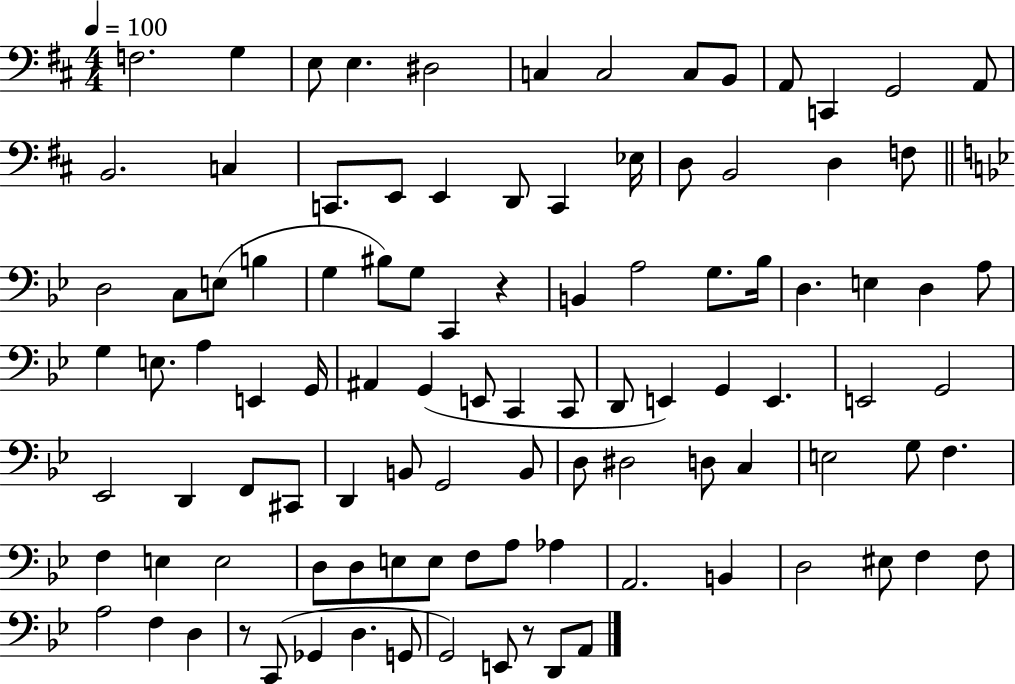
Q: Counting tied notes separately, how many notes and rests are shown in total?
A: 102